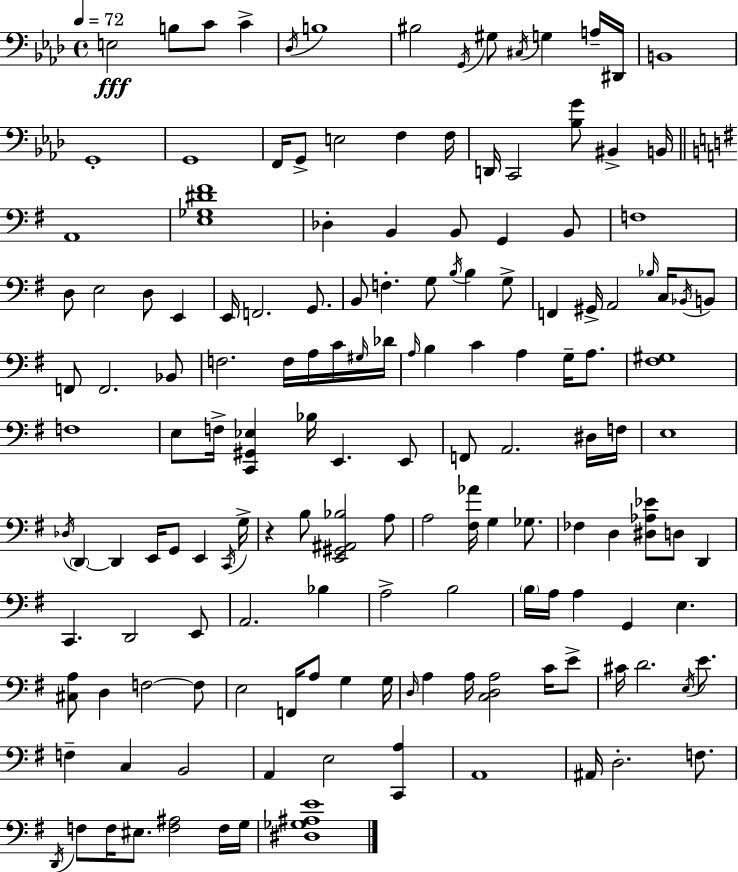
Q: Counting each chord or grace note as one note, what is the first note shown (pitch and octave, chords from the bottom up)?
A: E3